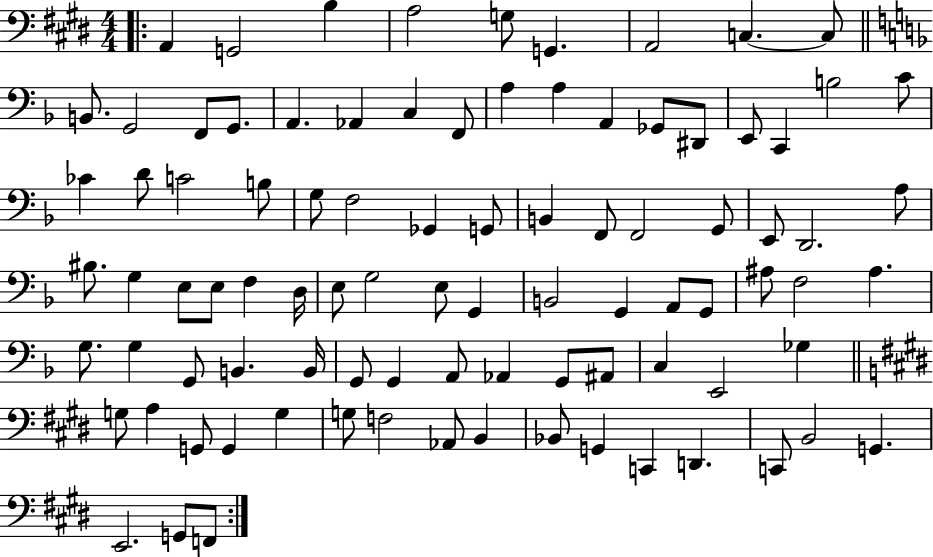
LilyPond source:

{
  \clef bass
  \numericTimeSignature
  \time 4/4
  \key e \major
  \repeat volta 2 { \bar ".|:" a,4 g,2 b4 | a2 g8 g,4. | a,2 c4.~ c8 | \bar "||" \break \key f \major b,8. g,2 f,8 g,8. | a,4. aes,4 c4 f,8 | a4 a4 a,4 ges,8 dis,8 | e,8 c,4 b2 c'8 | \break ces'4 d'8 c'2 b8 | g8 f2 ges,4 g,8 | b,4 f,8 f,2 g,8 | e,8 d,2. a8 | \break bis8. g4 e8 e8 f4 d16 | e8 g2 e8 g,4 | b,2 g,4 a,8 g,8 | ais8 f2 ais4. | \break g8. g4 g,8 b,4. b,16 | g,8 g,4 a,8 aes,4 g,8 ais,8 | c4 e,2 ges4 | \bar "||" \break \key e \major g8 a4 g,8 g,4 g4 | g8 f2 aes,8 b,4 | bes,8 g,4 c,4 d,4. | c,8 b,2 g,4. | \break e,2. g,8 f,8 | }
}